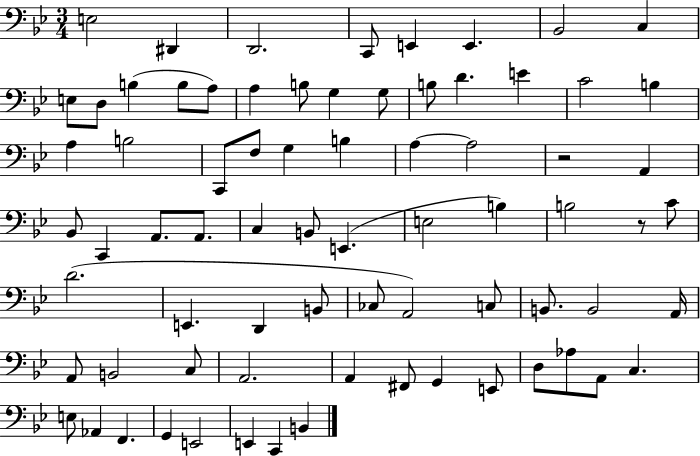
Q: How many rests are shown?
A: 2